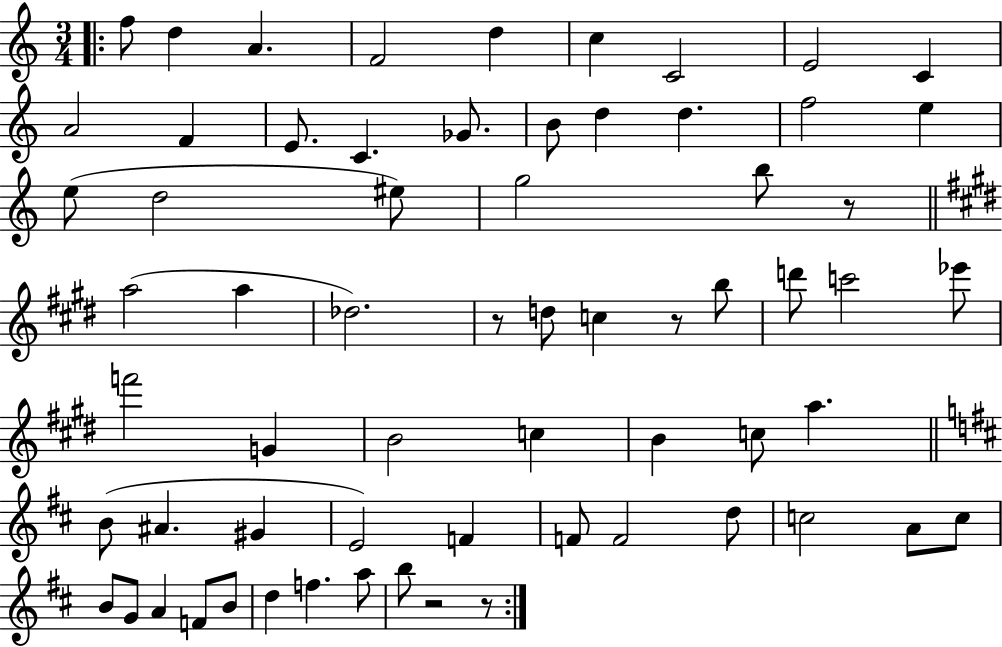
X:1
T:
M:3/4
L:1/8
K:C
|: f d2 A3 | F4 d2 | c2 C4 | E4 C2 |
A4 F2 | E3/2 C3 _G3/2 | B d2 d3 | f4 e2 |
(e d4 ^e) | g4 b z ||
K:E
(a4 a2 | _d6) | z =d =c2 z b | =d' =c'4 _e' |
=f'4 =G2 | B4 =c2 | B2 =c a3 ||
K:Bm
(B ^A3 ^G2 | E4) =F2 | =F =F4 d | =c4 A =c |
B G A2 =F B | d2 =f3 a | b z4 z :|